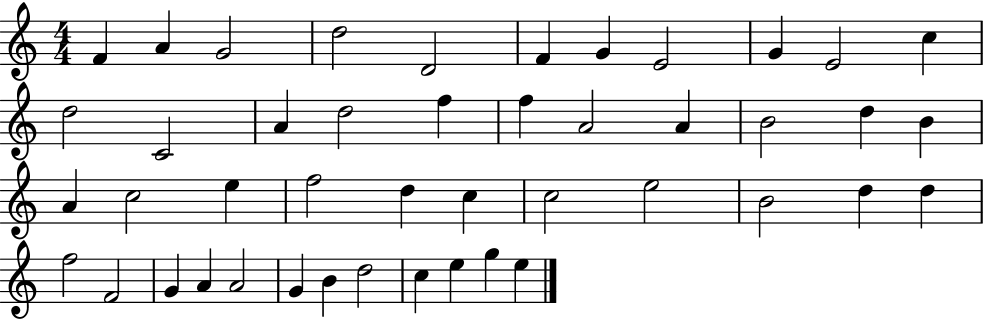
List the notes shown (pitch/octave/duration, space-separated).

F4/q A4/q G4/h D5/h D4/h F4/q G4/q E4/h G4/q E4/h C5/q D5/h C4/h A4/q D5/h F5/q F5/q A4/h A4/q B4/h D5/q B4/q A4/q C5/h E5/q F5/h D5/q C5/q C5/h E5/h B4/h D5/q D5/q F5/h F4/h G4/q A4/q A4/h G4/q B4/q D5/h C5/q E5/q G5/q E5/q